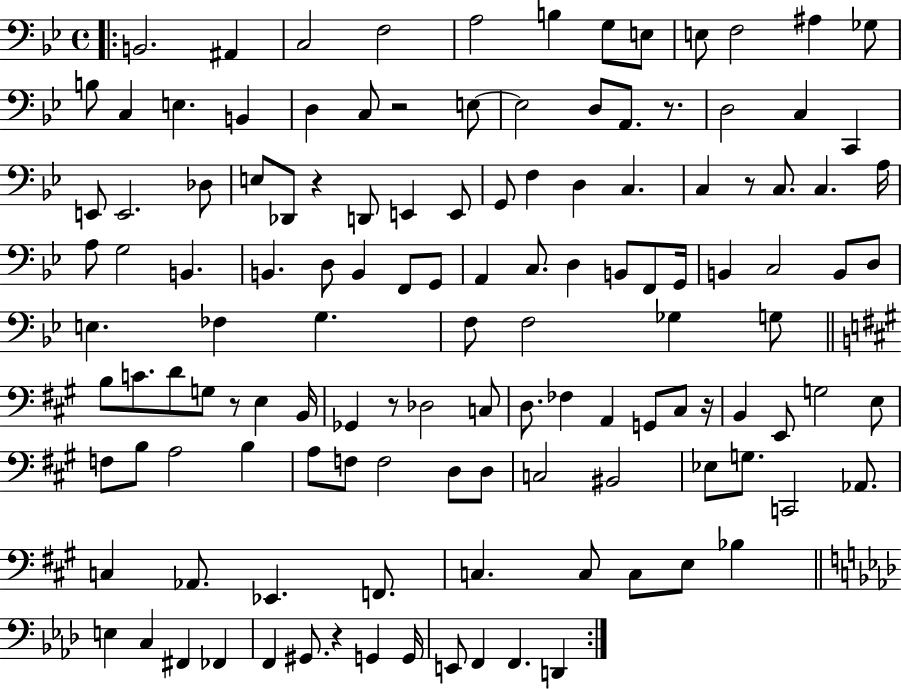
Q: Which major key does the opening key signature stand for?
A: Bb major